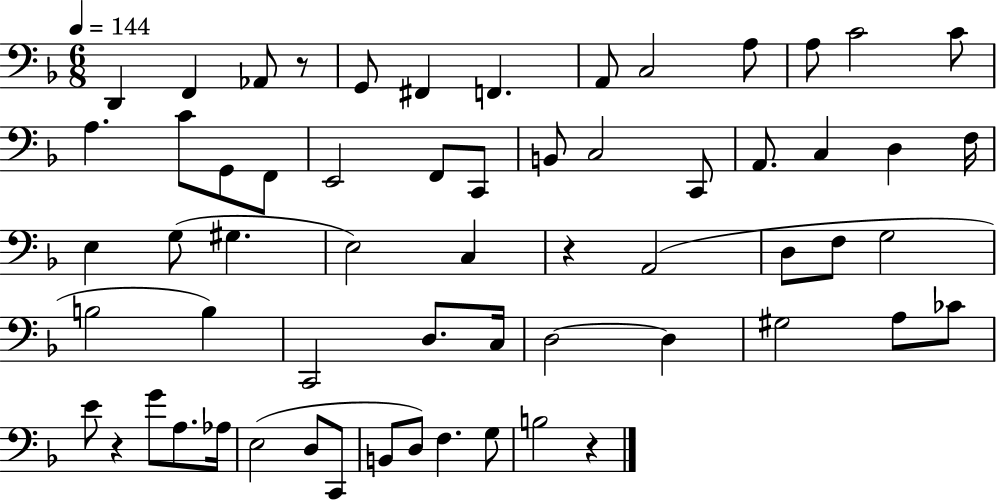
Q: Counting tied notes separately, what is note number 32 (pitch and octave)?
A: A2